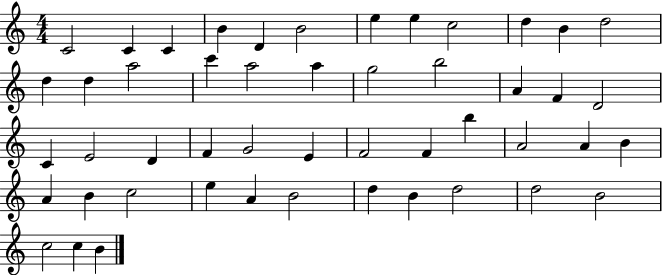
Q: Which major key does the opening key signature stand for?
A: C major